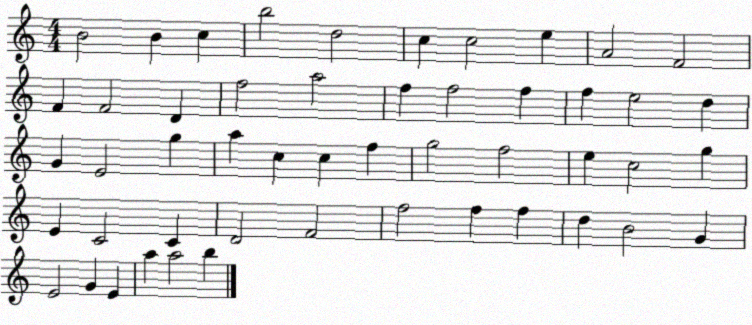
X:1
T:
M:4/4
L:1/8
K:C
B4 B2 c2 | b4 d4 | c2 c4 e2 | A4 F4 |
F2 F4 D2 | f4 a4 | f2 f4 f2 | f2 e4 d2 |
G2 E4 g2 | a2 c2 c2 f2 | g4 f4 | e2 c4 g2 |
E2 C4 C2 | D4 F4 | f4 f2 f2 | d2 B4 G2 |
E4 G2 E2 | a2 a4 b2 |]